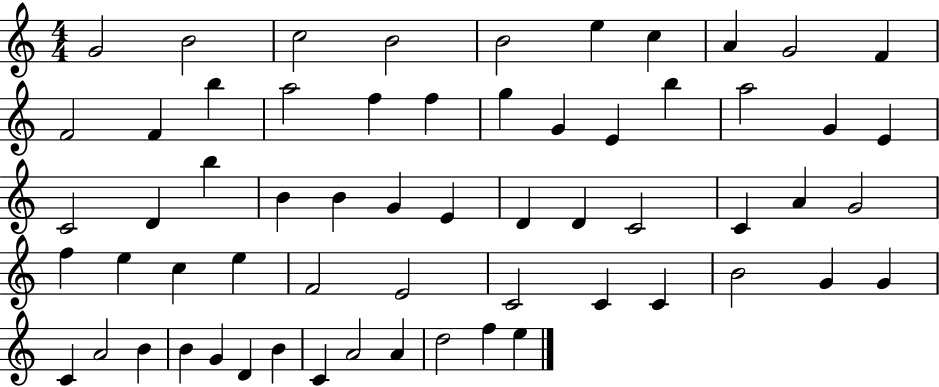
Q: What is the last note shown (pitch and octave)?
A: E5